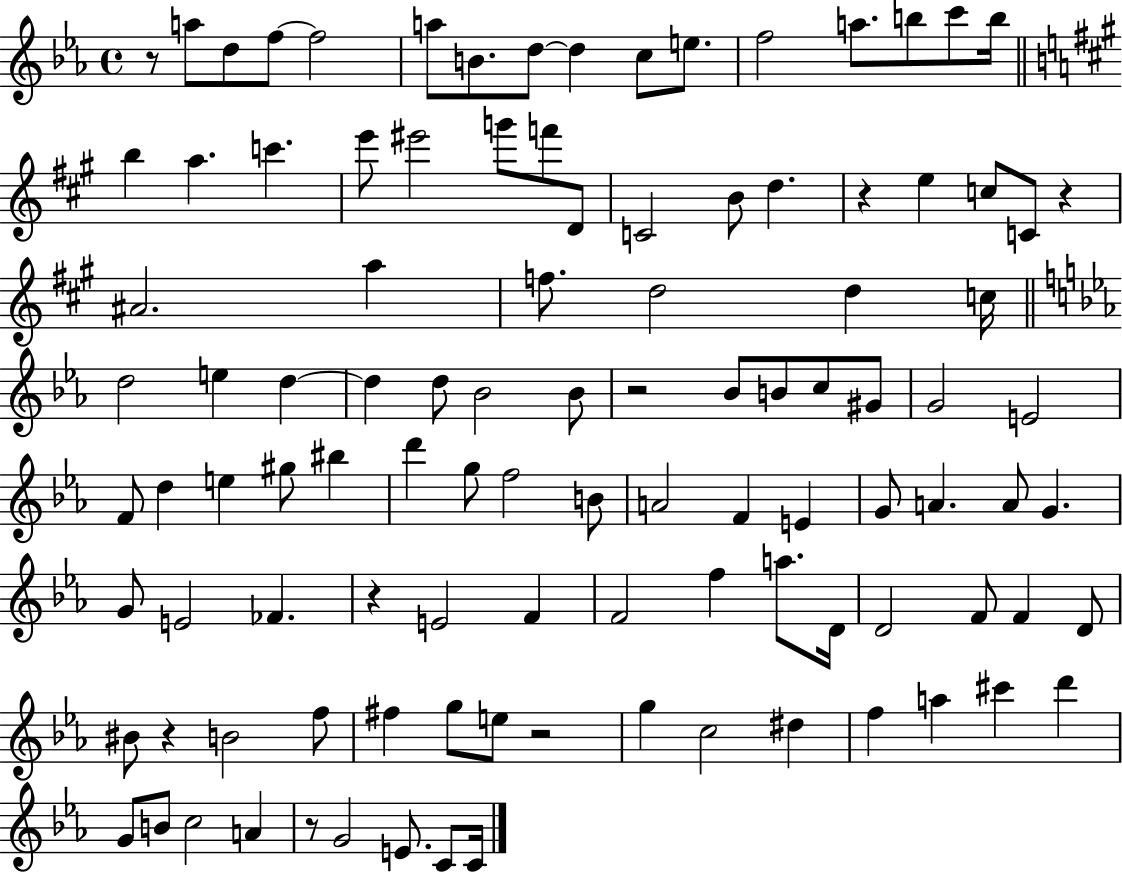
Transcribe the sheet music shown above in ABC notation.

X:1
T:
M:C
L:1/8
K:Eb
z =a d f- f4 | =a =B3/2 d- d2 c =e3/2 | f4 =a3/2 =b c' =b/2 ||
K:A
b2 a3 =c'3 | e' ^e'4 =g' =f' D | =C4 B d3 | z2 e2 =c =C z2 |
^A6 =a2 | =f3/2 d4 d2 =c/2 ||
K:Eb
d4 =e2 d2- | d2 d B4 B | z4 B =B c ^G | G4 =E4 |
F d2 =e2 ^g ^b2 | d'2 g f4 =B | =A4 F2 =E2 | G =A3 =A G3 |
G =E4 _F3 | z2 =E4 F2 | F4 f2 =a3/2 D/2 | D4 F F2 D |
^B z2 =B4 f | ^f2 g =e z4 | g2 c4 ^d2 | f2 =a2 ^c'2 d'2 |
G =B c4 =A2 | z G4 =E3/2 C C/2 |]